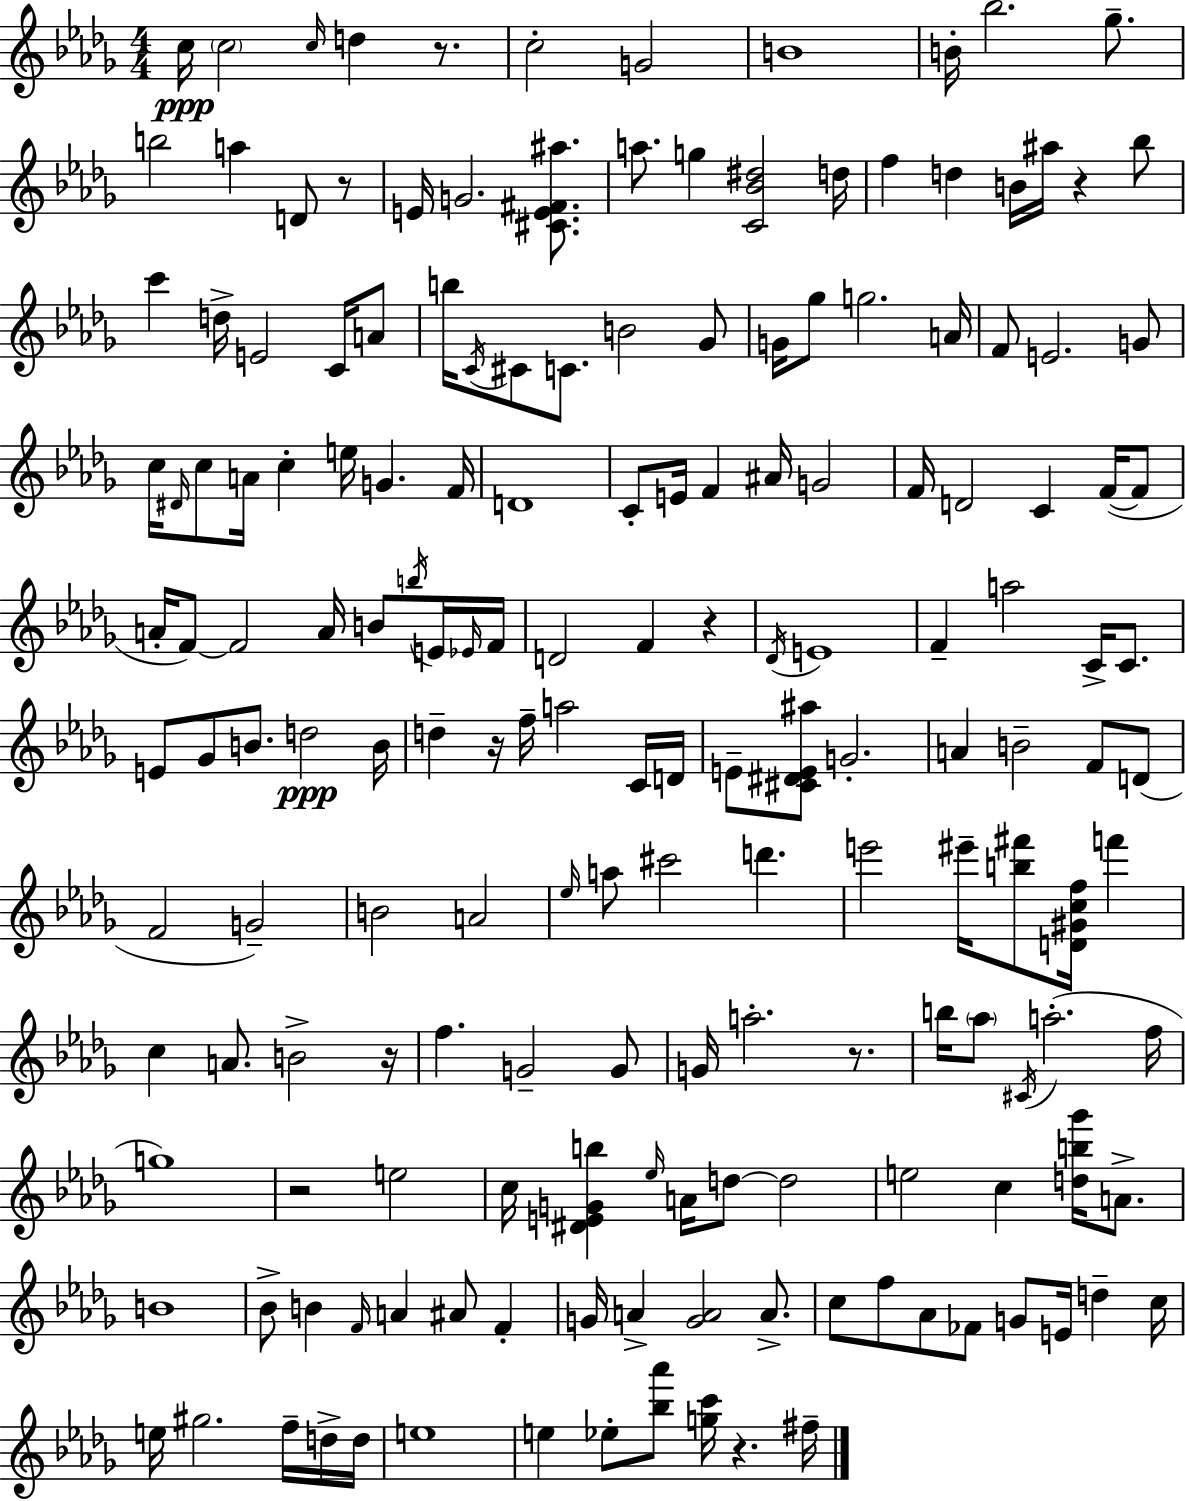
C5/s C5/h {C5/s} D5/q R/e. C5/h G4/h B4/w B4/s Bb5/h. Gb5/e. B5/h A5/q D4/e R/e E4/s G4/h. [C#4,E4,F#4,A#5]/e. A5/e. G5/q [C4,Bb4,D#5]/h D5/s F5/q D5/q B4/s A#5/s R/q Bb5/e C6/q D5/s E4/h C4/s A4/e B5/s {C4/s} C#4/e C4/e. B4/h Gb4/e G4/s Gb5/e G5/h. A4/s F4/e E4/h. G4/e C5/s {D#4/s} C5/e A4/s C5/q E5/s G4/q. F4/s D4/w C4/e E4/s F4/q A#4/s G4/h F4/s D4/h C4/q F4/s F4/e A4/s F4/e F4/h A4/s B4/e {B5/s} E4/s {Eb4/s} F4/s D4/h F4/q R/q {Db4/s} E4/w F4/q A5/h C4/s C4/e. E4/e Gb4/e B4/e. D5/h B4/s D5/q R/s F5/s A5/h C4/s D4/s E4/e [C#4,D#4,E4,A#5]/e G4/h. A4/q B4/h F4/e D4/e F4/h G4/h B4/h A4/h {Eb5/s} A5/e C#6/h D6/q. E6/h E#6/s [B5,F#6]/e [D4,G#4,C5,F5]/s F6/q C5/q A4/e. B4/h R/s F5/q. G4/h G4/e G4/s A5/h. R/e. B5/s Ab5/e {C#4/s} A5/h. F5/s G5/w R/h E5/h C5/s [D#4,E4,G4,B5]/q {Eb5/s} A4/s D5/e D5/h E5/h C5/q [D5,B5,Gb6]/s A4/e. B4/w Bb4/e B4/q {F4/s} A4/q A#4/e F4/q G4/s A4/q [G4,A4]/h A4/e. C5/e F5/e Ab4/e Fb4/e G4/e E4/s D5/q C5/s E5/s G#5/h. F5/s D5/s D5/s E5/w E5/q Eb5/e [Bb5,Ab6]/e [G5,C6]/s R/q. F#5/s